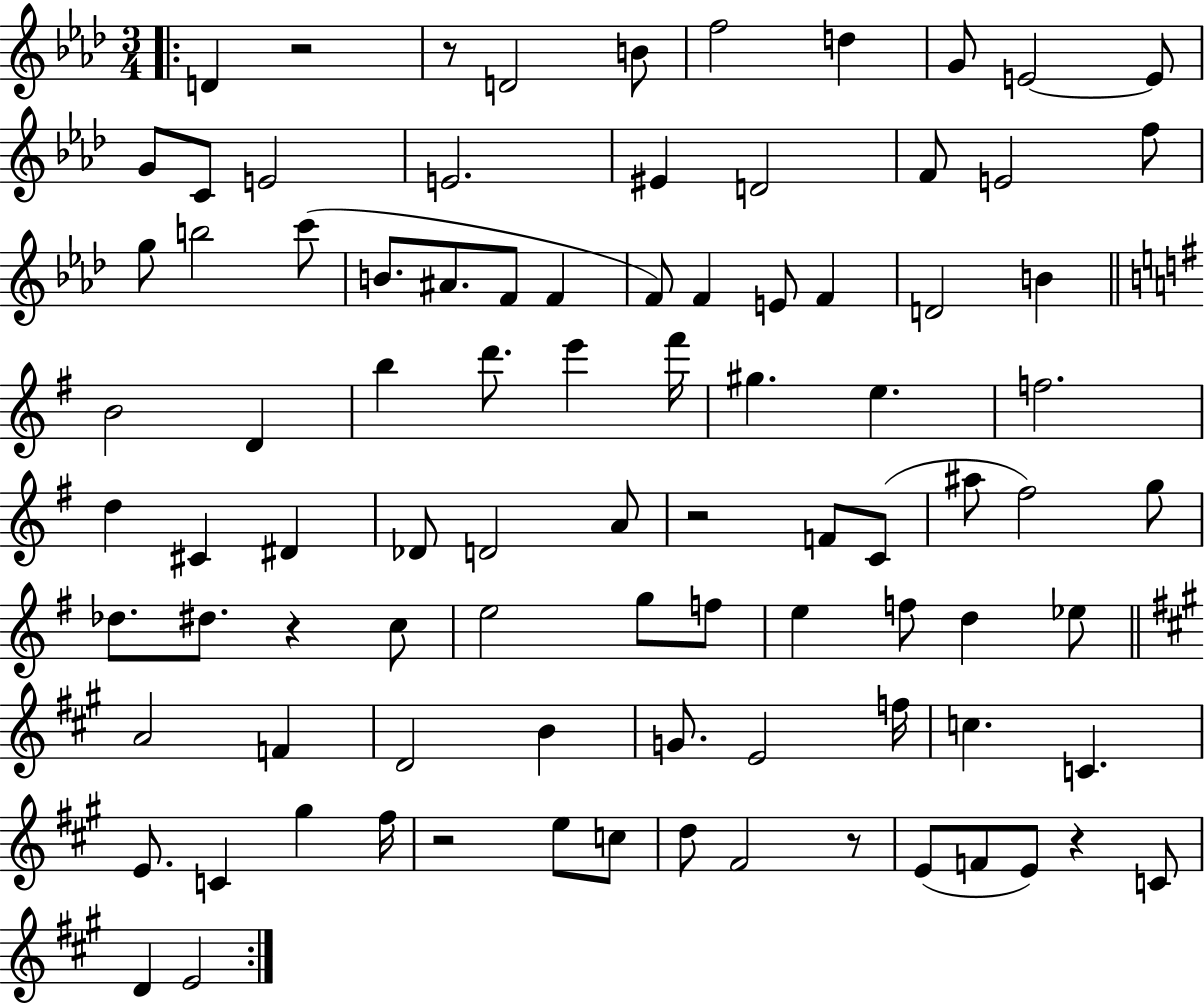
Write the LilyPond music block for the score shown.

{
  \clef treble
  \numericTimeSignature
  \time 3/4
  \key aes \major
  \repeat volta 2 { \bar ".|:" d'4 r2 | r8 d'2 b'8 | f''2 d''4 | g'8 e'2~ e'8 | \break g'8 c'8 e'2 | e'2. | eis'4 d'2 | f'8 e'2 f''8 | \break g''8 b''2 c'''8( | b'8. ais'8. f'8 f'4 | f'8) f'4 e'8 f'4 | d'2 b'4 | \break \bar "||" \break \key e \minor b'2 d'4 | b''4 d'''8. e'''4 fis'''16 | gis''4. e''4. | f''2. | \break d''4 cis'4 dis'4 | des'8 d'2 a'8 | r2 f'8 c'8( | ais''8 fis''2) g''8 | \break des''8. dis''8. r4 c''8 | e''2 g''8 f''8 | e''4 f''8 d''4 ees''8 | \bar "||" \break \key a \major a'2 f'4 | d'2 b'4 | g'8. e'2 f''16 | c''4. c'4. | \break e'8. c'4 gis''4 fis''16 | r2 e''8 c''8 | d''8 fis'2 r8 | e'8( f'8 e'8) r4 c'8 | \break d'4 e'2 | }
}